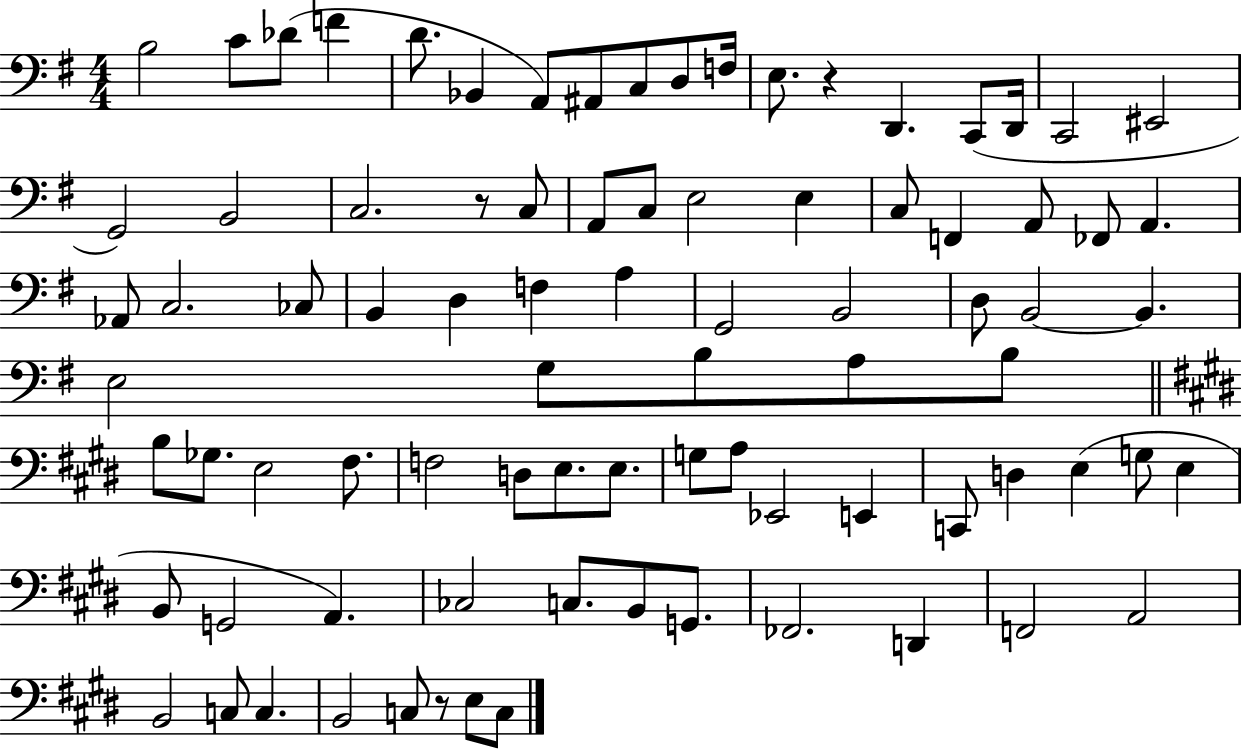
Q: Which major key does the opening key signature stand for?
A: G major